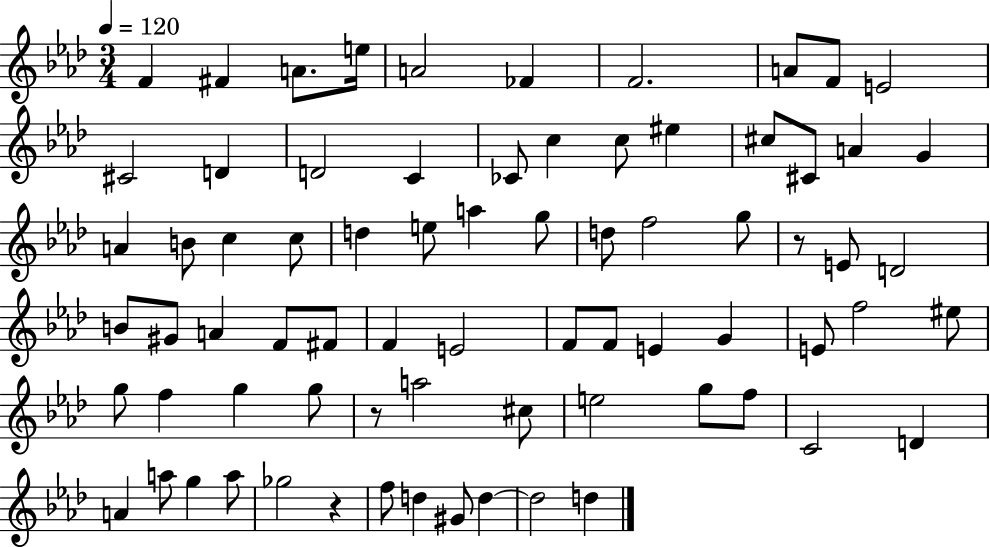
F4/q F#4/q A4/e. E5/s A4/h Fb4/q F4/h. A4/e F4/e E4/h C#4/h D4/q D4/h C4/q Cb4/e C5/q C5/e E#5/q C#5/e C#4/e A4/q G4/q A4/q B4/e C5/q C5/e D5/q E5/e A5/q G5/e D5/e F5/h G5/e R/e E4/e D4/h B4/e G#4/e A4/q F4/e F#4/e F4/q E4/h F4/e F4/e E4/q G4/q E4/e F5/h E#5/e G5/e F5/q G5/q G5/e R/e A5/h C#5/e E5/h G5/e F5/e C4/h D4/q A4/q A5/e G5/q A5/e Gb5/h R/q F5/e D5/q G#4/e D5/q D5/h D5/q